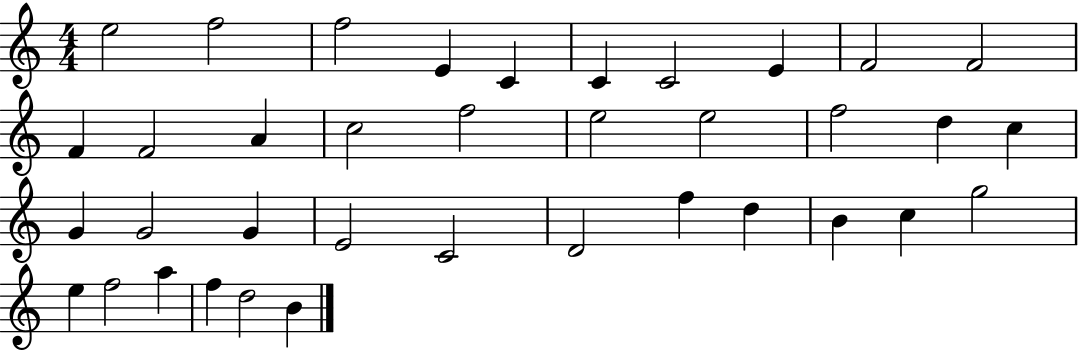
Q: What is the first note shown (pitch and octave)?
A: E5